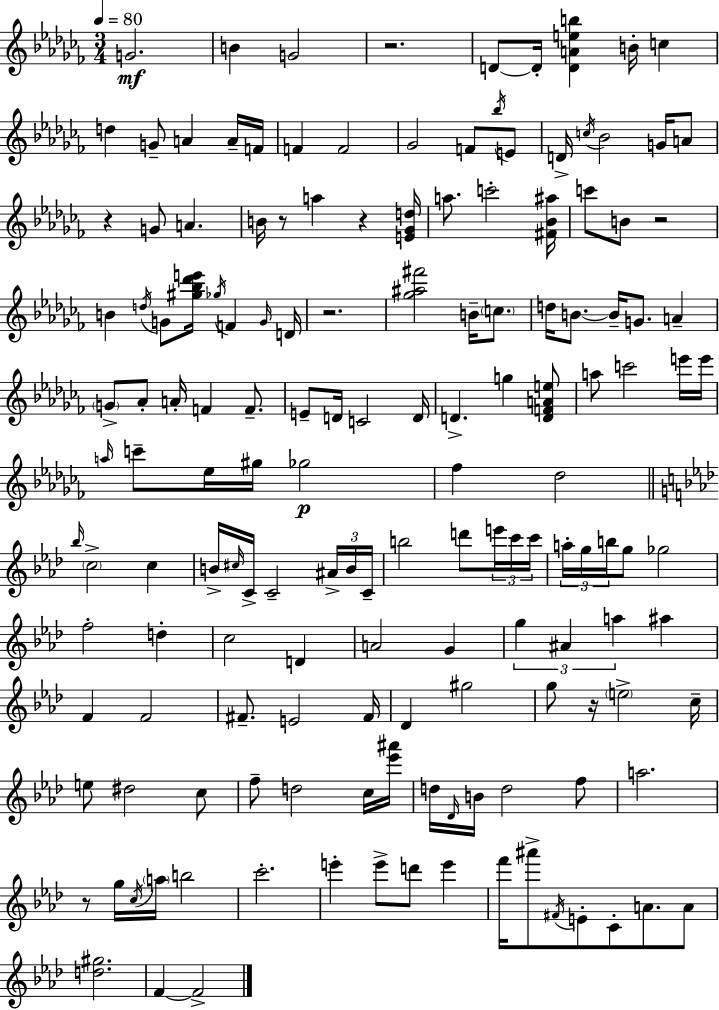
G4/h. B4/q G4/h R/h. D4/e D4/s [D4,A4,E5,B5]/q B4/s C5/q D5/q G4/e A4/q A4/s F4/s F4/q F4/h Gb4/h F4/e {Bb5/s} E4/e D4/s {C5/s} Bb4/h G4/s A4/e R/q G4/e A4/q. B4/s R/e A5/q R/q [E4,Gb4,D5]/s A5/e. C6/h [F#4,Bb4,A#5]/s C6/e B4/e R/h B4/q {D5/s} G4/e [G#5,Bb5,Db6,E6]/s {Gb5/s} F4/q {G4/s} D4/s R/h. [Gb5,A#5,F#6]/h B4/s C5/e. D5/s B4/e. B4/s G4/e. A4/q G4/e Ab4/e A4/s F4/q F4/e. E4/e D4/s C4/h D4/s D4/q. G5/q [D4,F4,A4,E5]/e A5/e C6/h E6/s E6/s {A5/s} C6/e Eb5/s G#5/s Gb5/h Fb5/q Db5/h {Bb5/s} C5/h C5/q B4/s {C#5/s} C4/s C4/h 3(A#4/s B4/s C4/s) B5/h D6/e 3(E6/s C6/s C6/s) 3(A5/s G5/s B5/s) G5/e Gb5/h F5/h D5/q C5/h D4/q A4/h G4/q 3(G5/q A#4/q A5/q) A#5/q F4/q F4/h F#4/e. E4/h F#4/s Db4/q G#5/h G5/e R/s E5/h C5/s E5/e D#5/h C5/e F5/e D5/h C5/s [Eb6,A#6]/s D5/s {Db4/s} B4/s D5/h F5/e A5/h. R/e G5/s {C5/s} A5/s B5/h C6/h. E6/q E6/e D6/e E6/q F6/s A#6/e {F#4/s} E4/e C4/e A4/e. A4/e [D5,G#5]/h. F4/q F4/h